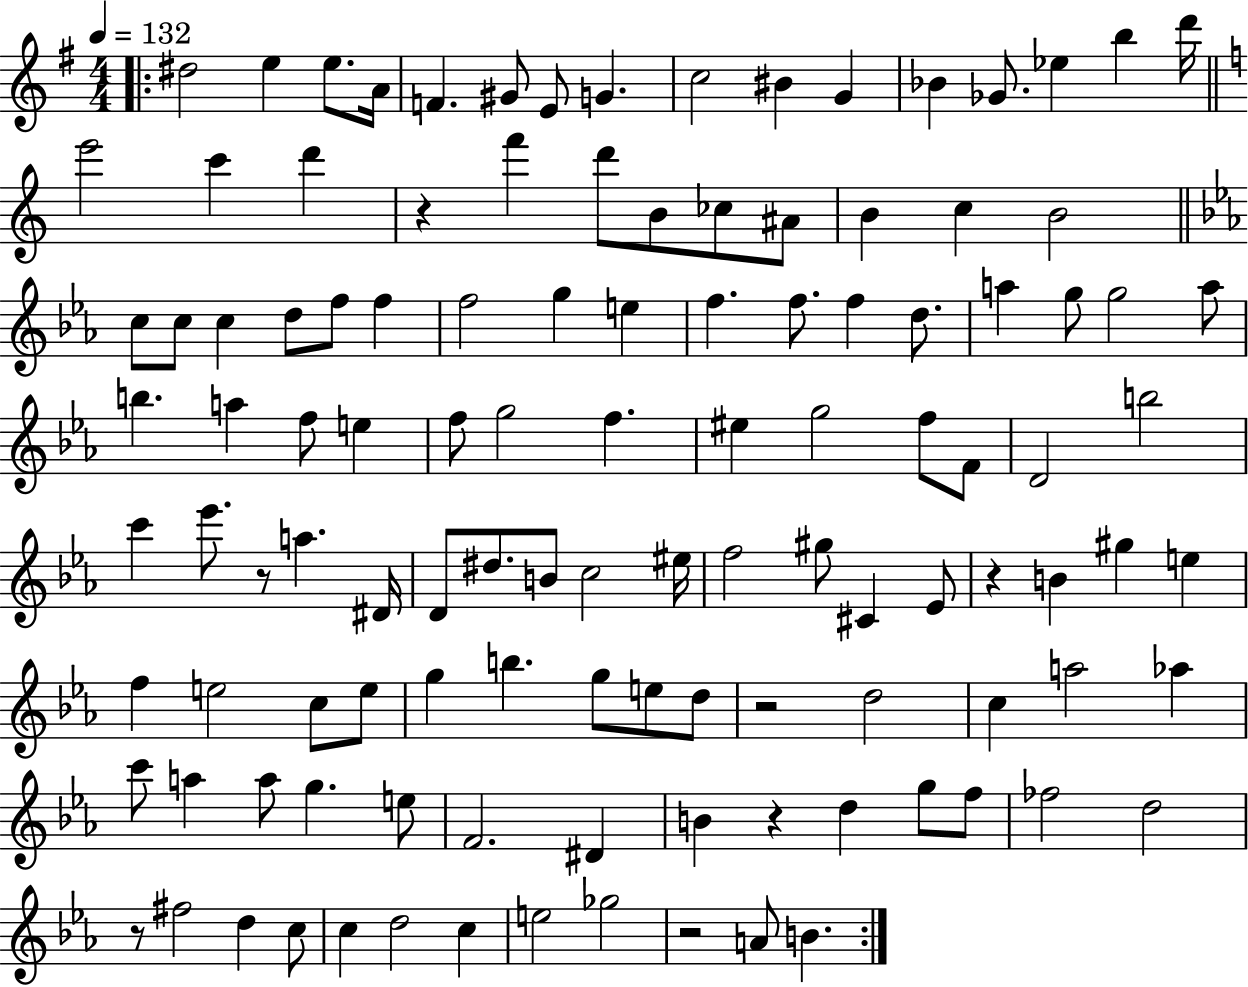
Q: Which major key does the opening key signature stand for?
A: G major